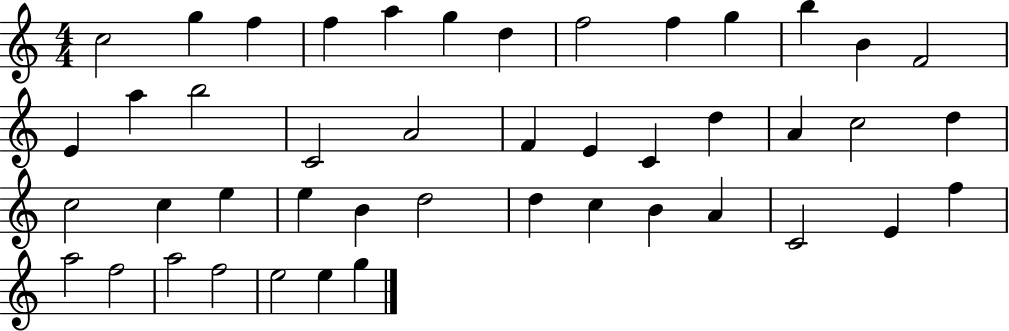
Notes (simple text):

C5/h G5/q F5/q F5/q A5/q G5/q D5/q F5/h F5/q G5/q B5/q B4/q F4/h E4/q A5/q B5/h C4/h A4/h F4/q E4/q C4/q D5/q A4/q C5/h D5/q C5/h C5/q E5/q E5/q B4/q D5/h D5/q C5/q B4/q A4/q C4/h E4/q F5/q A5/h F5/h A5/h F5/h E5/h E5/q G5/q